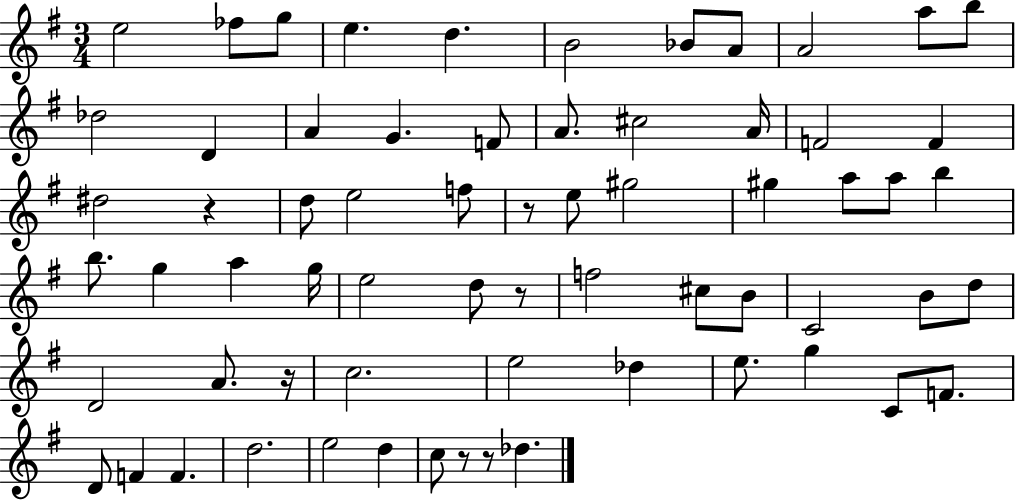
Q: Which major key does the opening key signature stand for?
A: G major